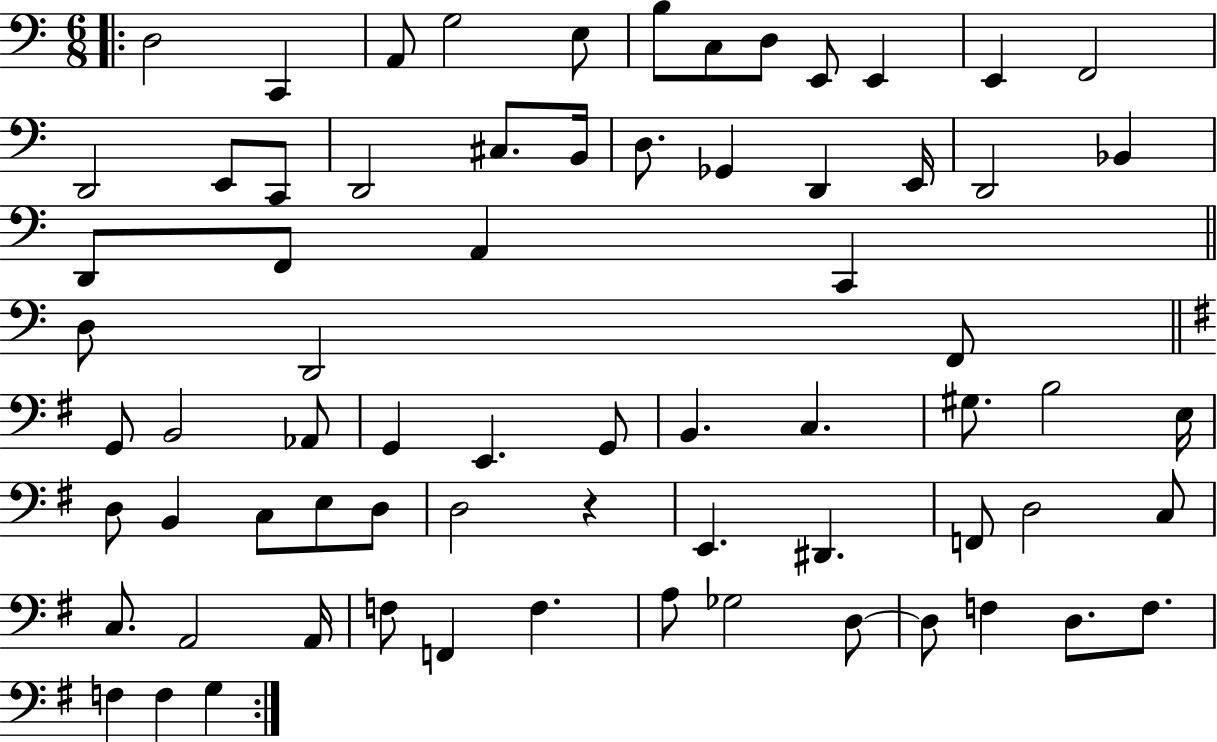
D3/h C2/q A2/e G3/h E3/e B3/e C3/e D3/e E2/e E2/q E2/q F2/h D2/h E2/e C2/e D2/h C#3/e. B2/s D3/e. Gb2/q D2/q E2/s D2/h Bb2/q D2/e F2/e A2/q C2/q D3/e D2/h F2/e G2/e B2/h Ab2/e G2/q E2/q. G2/e B2/q. C3/q. G#3/e. B3/h E3/s D3/e B2/q C3/e E3/e D3/e D3/h R/q E2/q. D#2/q. F2/e D3/h C3/e C3/e. A2/h A2/s F3/e F2/q F3/q. A3/e Gb3/h D3/e D3/e F3/q D3/e. F3/e. F3/q F3/q G3/q